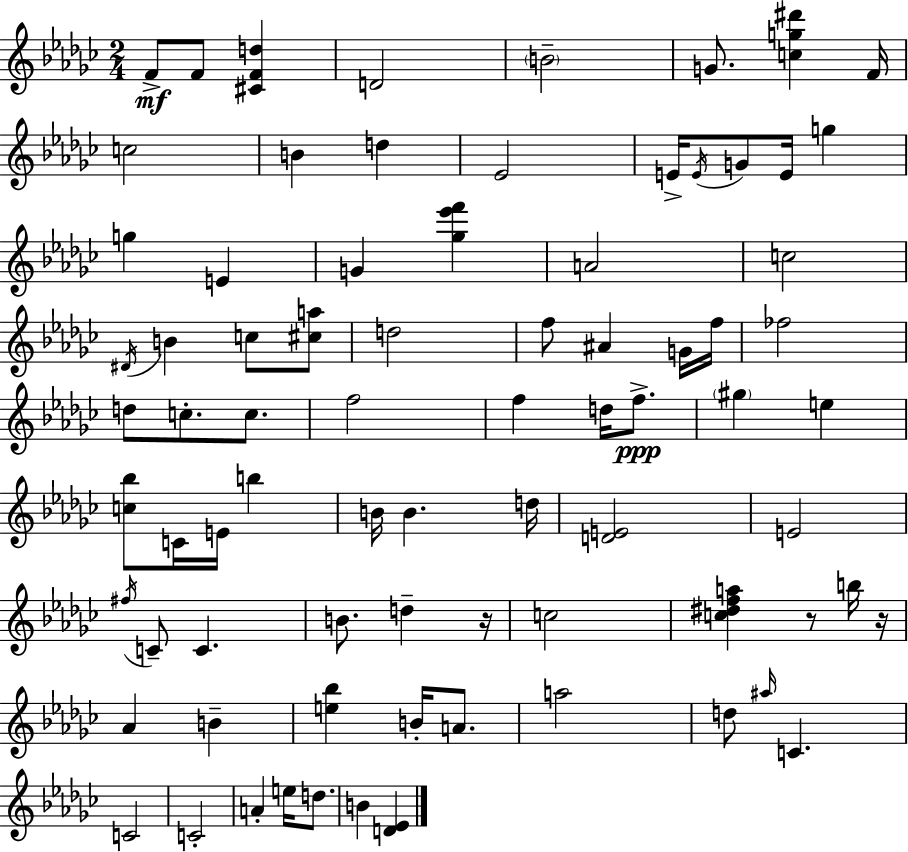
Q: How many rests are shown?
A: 3